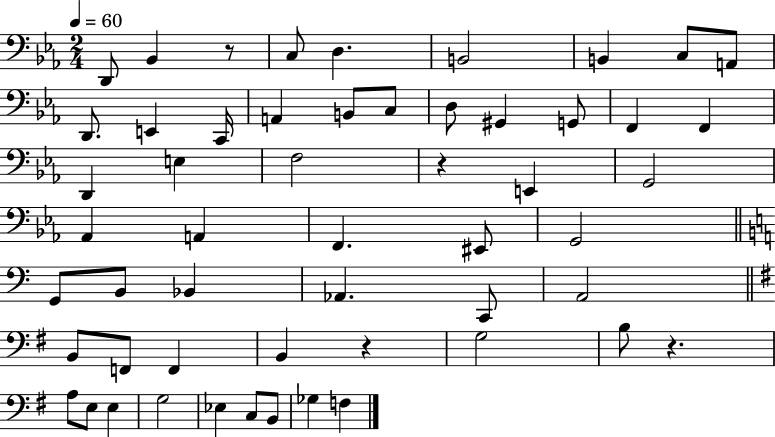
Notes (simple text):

D2/e Bb2/q R/e C3/e D3/q. B2/h B2/q C3/e A2/e D2/e. E2/q C2/s A2/q B2/e C3/e D3/e G#2/q G2/e F2/q F2/q D2/q E3/q F3/h R/q E2/q G2/h Ab2/q A2/q F2/q. E#2/e G2/h G2/e B2/e Bb2/q Ab2/q. C2/e A2/h B2/e F2/e F2/q B2/q R/q G3/h B3/e R/q. A3/e E3/e E3/q G3/h Eb3/q C3/e B2/e Gb3/q F3/q